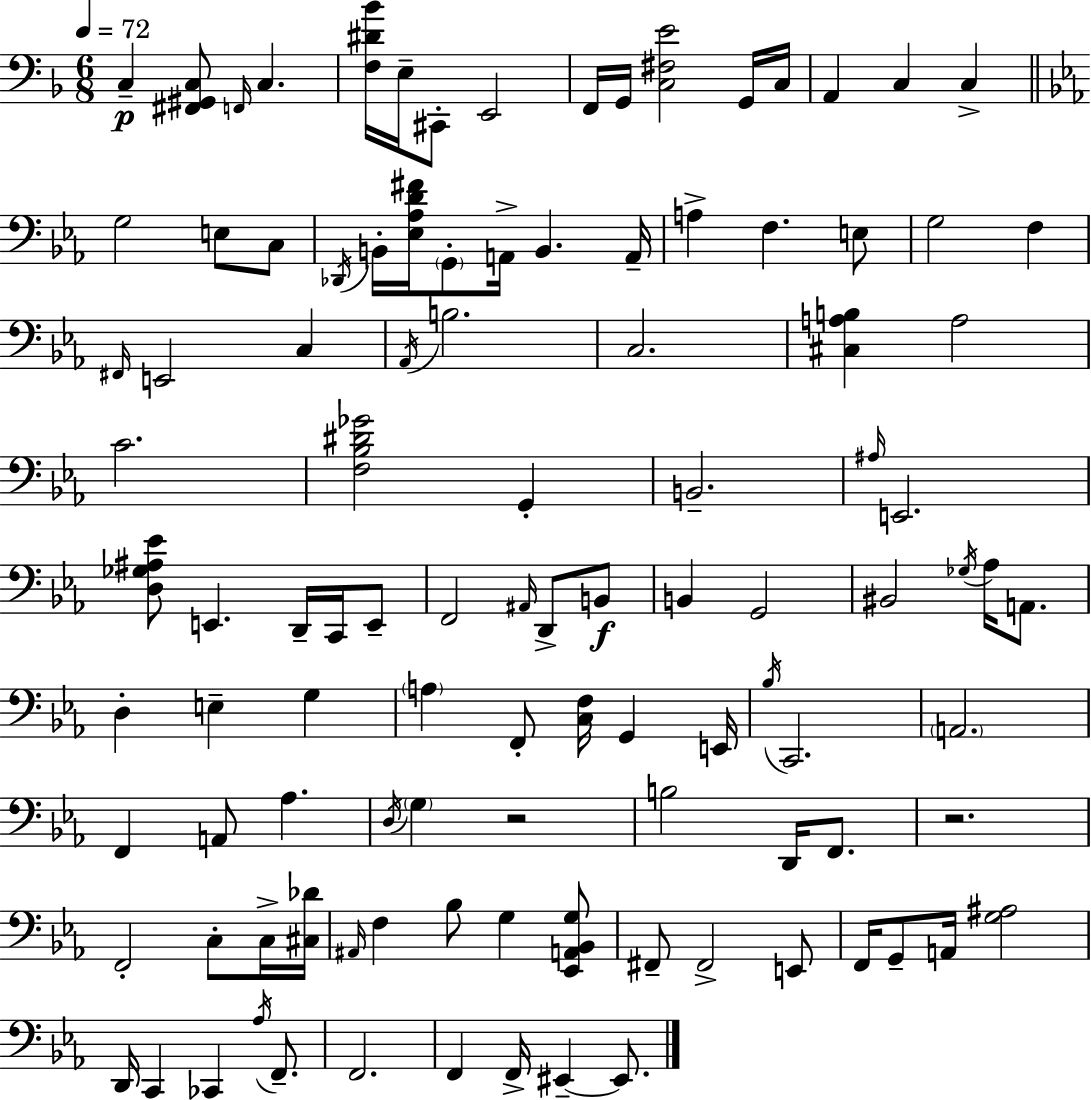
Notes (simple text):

C3/q [F#2,G#2,C3]/e {F2/s} C3/q. [F3,D#4,Bb4]/s E3/s C#2/e E2/h F2/s G2/s [C3,F#3,E4]/h G2/s C3/s A2/q C3/q C3/q G3/h E3/e C3/e {Db2/s} B2/s [Eb3,Ab3,D4,F#4]/s G2/e A2/s B2/q. A2/s A3/q F3/q. E3/e G3/h F3/q {F#2/s} E2/h C3/q {Ab2/s} B3/h. C3/h. [C#3,A3,B3]/q A3/h C4/h. [F3,Bb3,D#4,Gb4]/h G2/q B2/h. {A#3/s} E2/h. [D3,Gb3,A#3,Eb4]/e E2/q. D2/s C2/s E2/e F2/h {A#2/s} D2/e B2/e B2/q G2/h B#2/h {Gb3/s} Ab3/s A2/e. D3/q E3/q G3/q A3/q F2/e [C3,F3]/s G2/q E2/s {Bb3/s} C2/h. A2/h. F2/q A2/e Ab3/q. {D3/s} G3/q R/h B3/h D2/s F2/e. R/h. F2/h C3/e C3/s [C#3,Db4]/s {A#2/s} F3/q Bb3/e G3/q [Eb2,A2,Bb2,G3]/e F#2/e F#2/h E2/e F2/s G2/e A2/s [G3,A#3]/h D2/s C2/q Cb2/q {Ab3/s} F2/e. F2/h. F2/q F2/s E#2/q E#2/e.